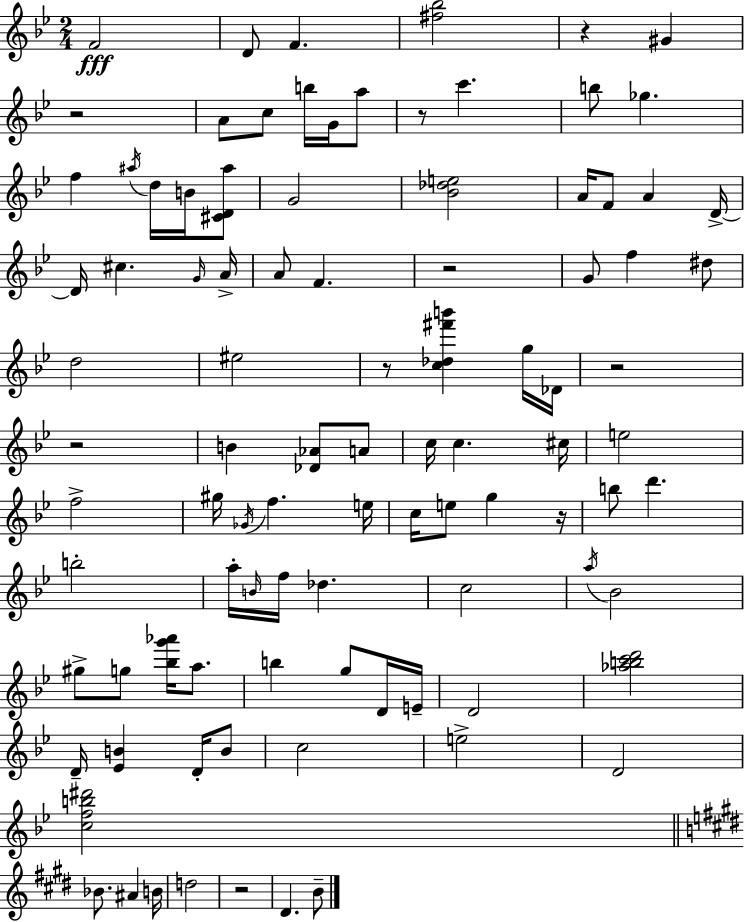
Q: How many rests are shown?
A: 9